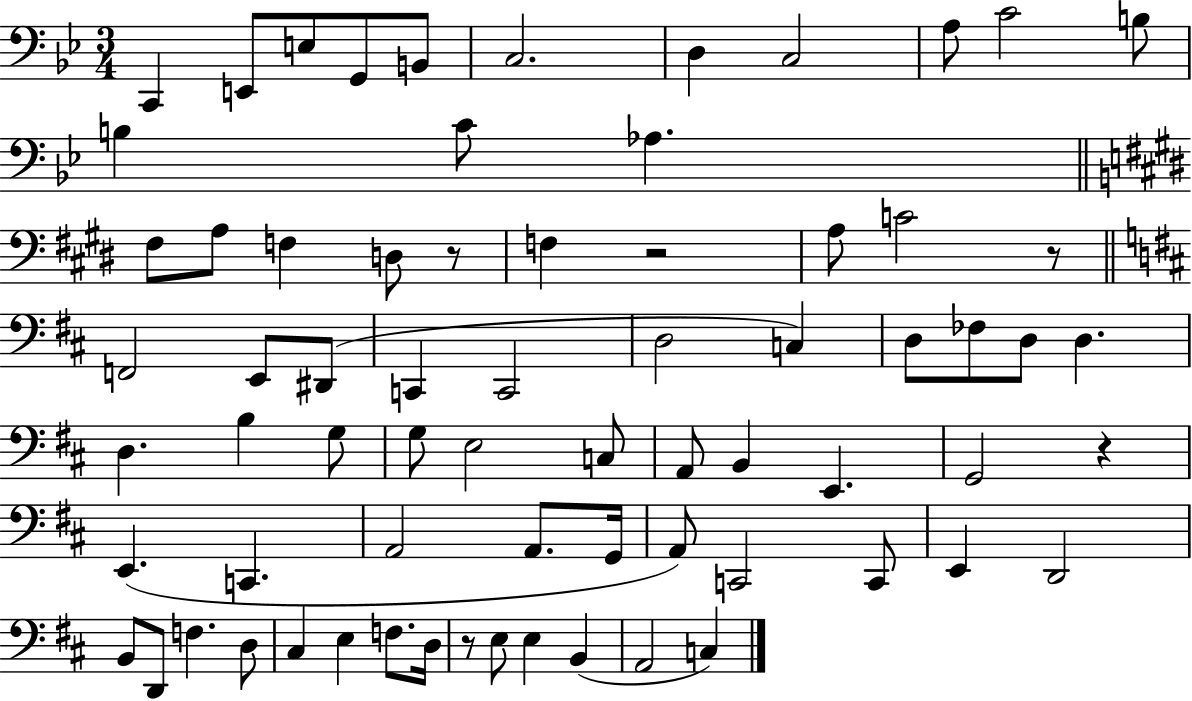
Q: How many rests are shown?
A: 5